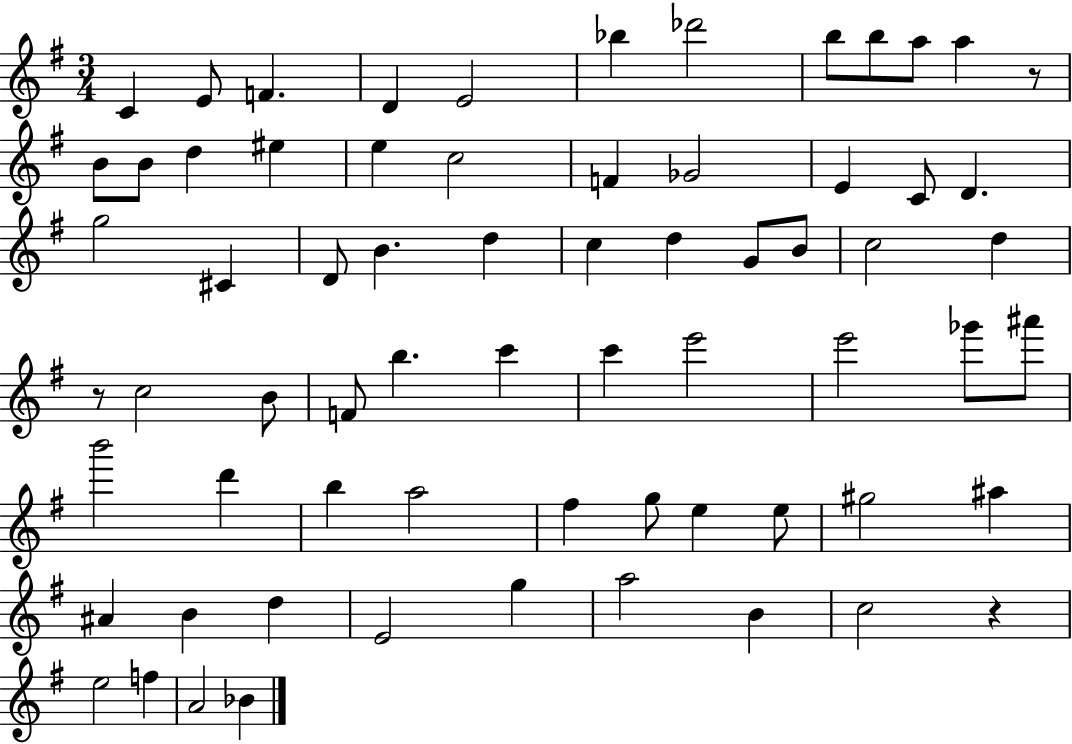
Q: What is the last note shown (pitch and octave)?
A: Bb4